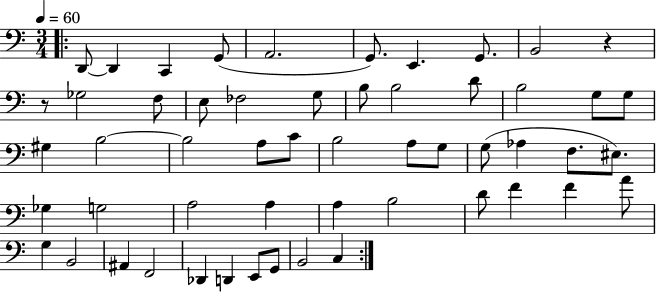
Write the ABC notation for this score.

X:1
T:
M:3/4
L:1/8
Q:1/4=60
K:C clef=bass
|: D,,- D,,2 C,,2 (G,, | A,,6 | G,,3/2) E,,3 G,,3/2 | B,,4 z2 |
z _G,4 F, | E, _F,4 G, | B, B,4 D | B,4 G, G, |
^G,2 B,4- | B,4 A, C | B,4 A, G, | (G, _A,2 F,3/2 ^E,3/2) |
_G,2 =G,4 | A,4 A,2 | A,2 B,4 | D F2 F2 A |
G,2 B,,4 | ^A,,2 F,,4 | _D,,2 =D,,2 E,, G,, | B,,4 C,2 :|